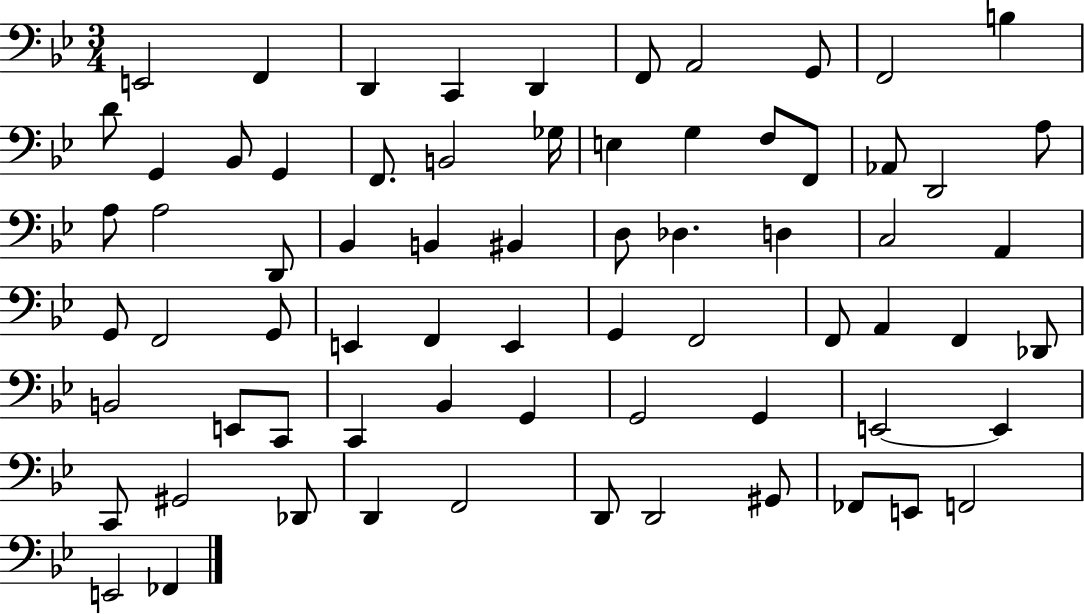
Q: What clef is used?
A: bass